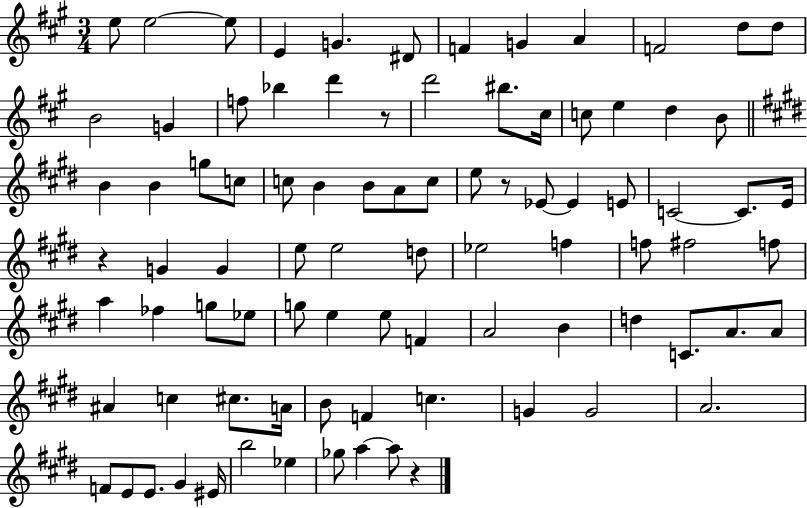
E5/e E5/h E5/e E4/q G4/q. D#4/e F4/q G4/q A4/q F4/h D5/e D5/e B4/h G4/q F5/e Bb5/q D6/q R/e D6/h B#5/e. C#5/s C5/e E5/q D5/q B4/e B4/q B4/q G5/e C5/e C5/e B4/q B4/e A4/e C5/e E5/e R/e Eb4/e Eb4/q E4/e C4/h C4/e. E4/s R/q G4/q G4/q E5/e E5/h D5/e Eb5/h F5/q F5/e F#5/h F5/e A5/q Fb5/q G5/e Eb5/e G5/e E5/q E5/e F4/q A4/h B4/q D5/q C4/e. A4/e. A4/e A#4/q C5/q C#5/e. A4/s B4/e F4/q C5/q. G4/q G4/h A4/h. F4/e E4/e E4/e. G#4/q E#4/s B5/h Eb5/q Gb5/e A5/q A5/e R/q